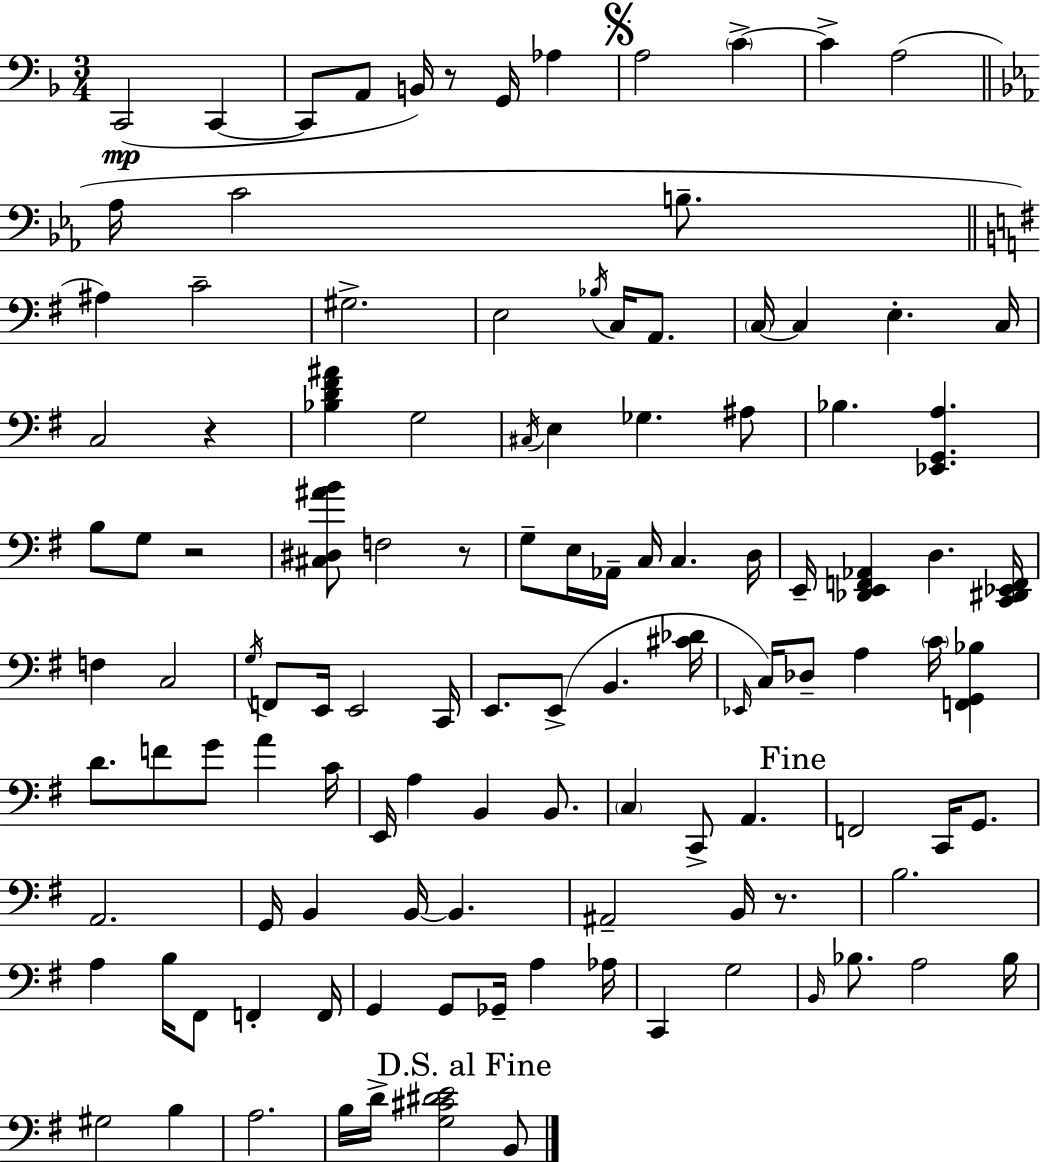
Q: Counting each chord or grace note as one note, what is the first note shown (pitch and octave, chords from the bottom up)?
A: C2